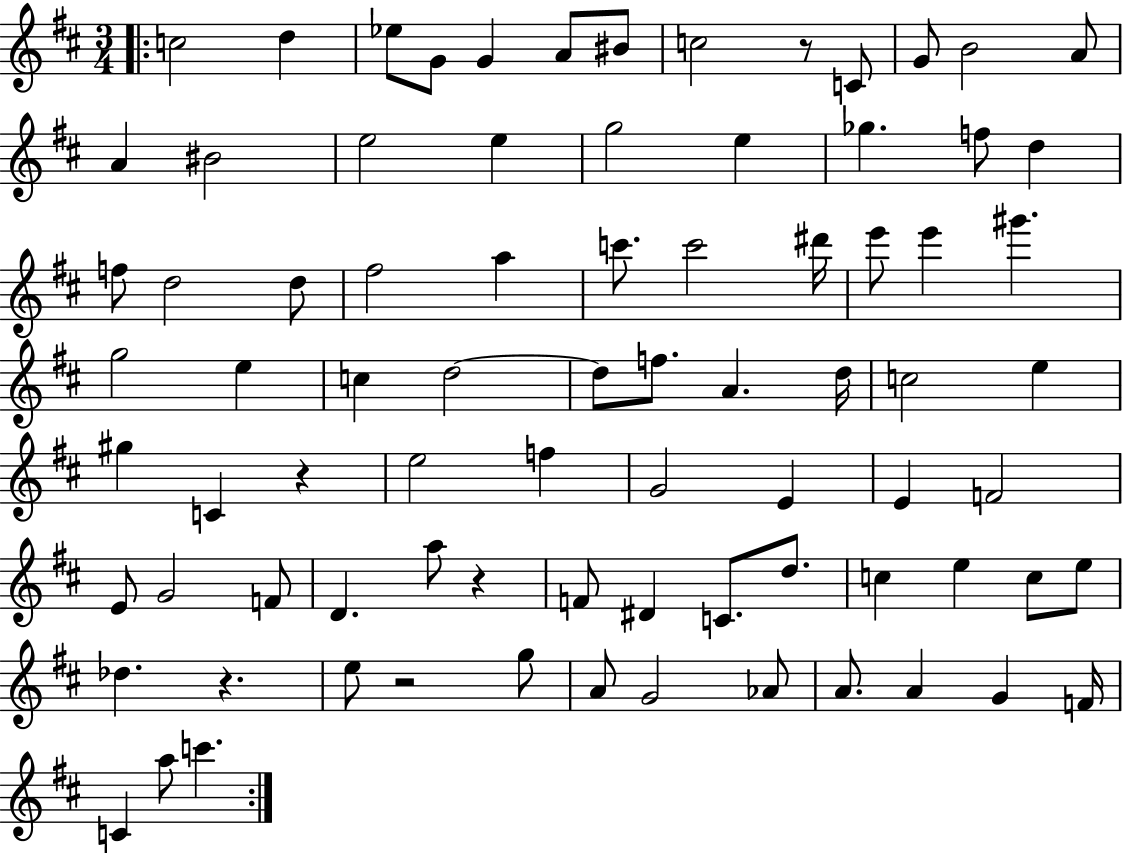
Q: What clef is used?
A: treble